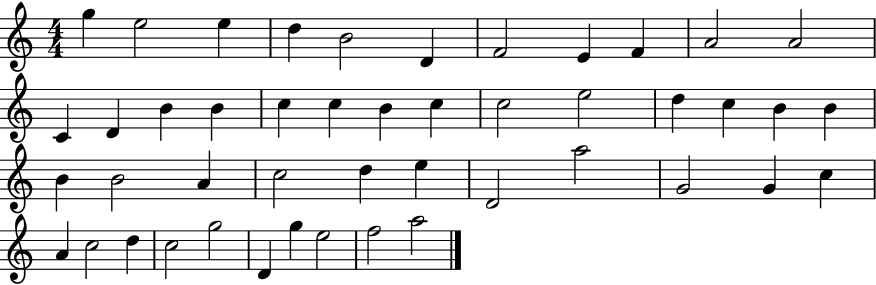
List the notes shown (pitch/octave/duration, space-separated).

G5/q E5/h E5/q D5/q B4/h D4/q F4/h E4/q F4/q A4/h A4/h C4/q D4/q B4/q B4/q C5/q C5/q B4/q C5/q C5/h E5/h D5/q C5/q B4/q B4/q B4/q B4/h A4/q C5/h D5/q E5/q D4/h A5/h G4/h G4/q C5/q A4/q C5/h D5/q C5/h G5/h D4/q G5/q E5/h F5/h A5/h